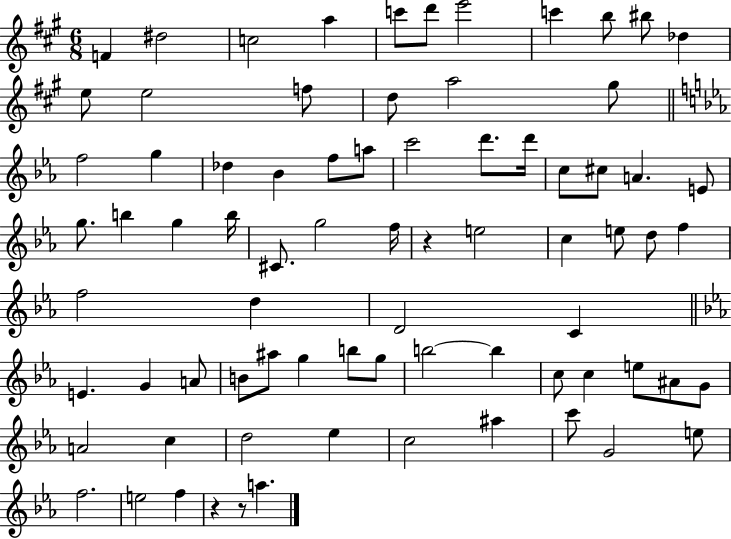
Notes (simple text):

F4/q D#5/h C5/h A5/q C6/e D6/e E6/h C6/q B5/e B#5/e Db5/q E5/e E5/h F5/e D5/e A5/h G#5/e F5/h G5/q Db5/q Bb4/q F5/e A5/e C6/h D6/e. D6/s C5/e C#5/e A4/q. E4/e G5/e. B5/q G5/q B5/s C#4/e. G5/h F5/s R/q E5/h C5/q E5/e D5/e F5/q F5/h D5/q D4/h C4/q E4/q. G4/q A4/e B4/e A#5/e G5/q B5/e G5/e B5/h B5/q C5/e C5/q E5/e A#4/e G4/e A4/h C5/q D5/h Eb5/q C5/h A#5/q C6/e G4/h E5/e F5/h. E5/h F5/q R/q R/e A5/q.